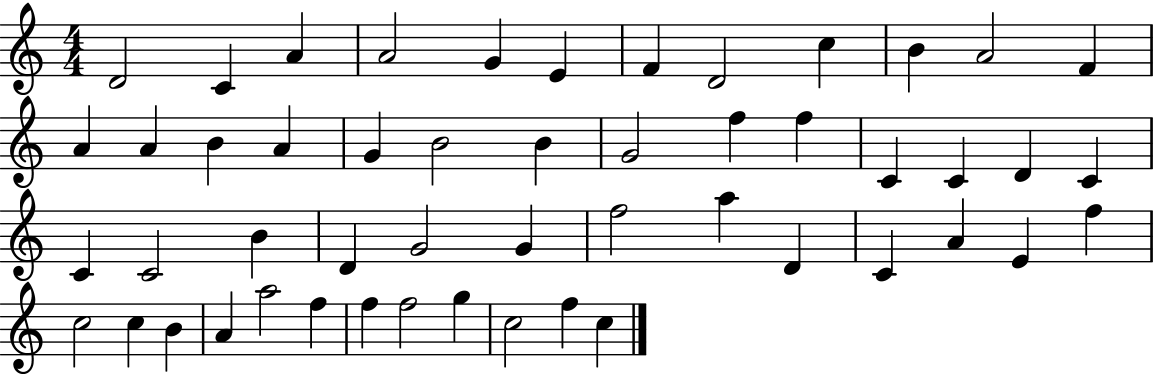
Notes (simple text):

D4/h C4/q A4/q A4/h G4/q E4/q F4/q D4/h C5/q B4/q A4/h F4/q A4/q A4/q B4/q A4/q G4/q B4/h B4/q G4/h F5/q F5/q C4/q C4/q D4/q C4/q C4/q C4/h B4/q D4/q G4/h G4/q F5/h A5/q D4/q C4/q A4/q E4/q F5/q C5/h C5/q B4/q A4/q A5/h F5/q F5/q F5/h G5/q C5/h F5/q C5/q